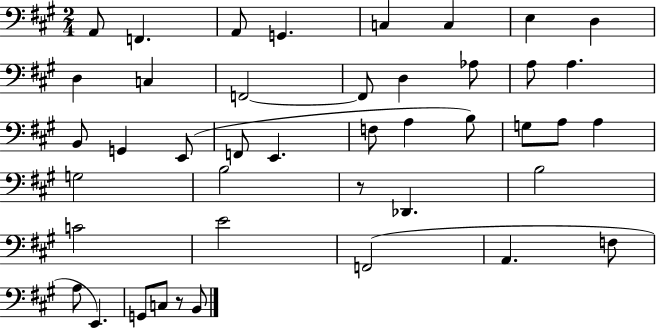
{
  \clef bass
  \numericTimeSignature
  \time 2/4
  \key a \major
  a,8 f,4. | a,8 g,4. | c4 c4 | e4 d4 | \break d4 c4 | f,2~ | f,8 d4 aes8 | a8 a4. | \break b,8 g,4 e,8( | f,8 e,4. | f8 a4 b8) | g8 a8 a4 | \break g2 | b2 | r8 des,4. | b2 | \break c'2 | e'2 | f,2( | a,4. f8 | \break a8 e,4.) | g,8 c8 r8 b,8 | \bar "|."
}